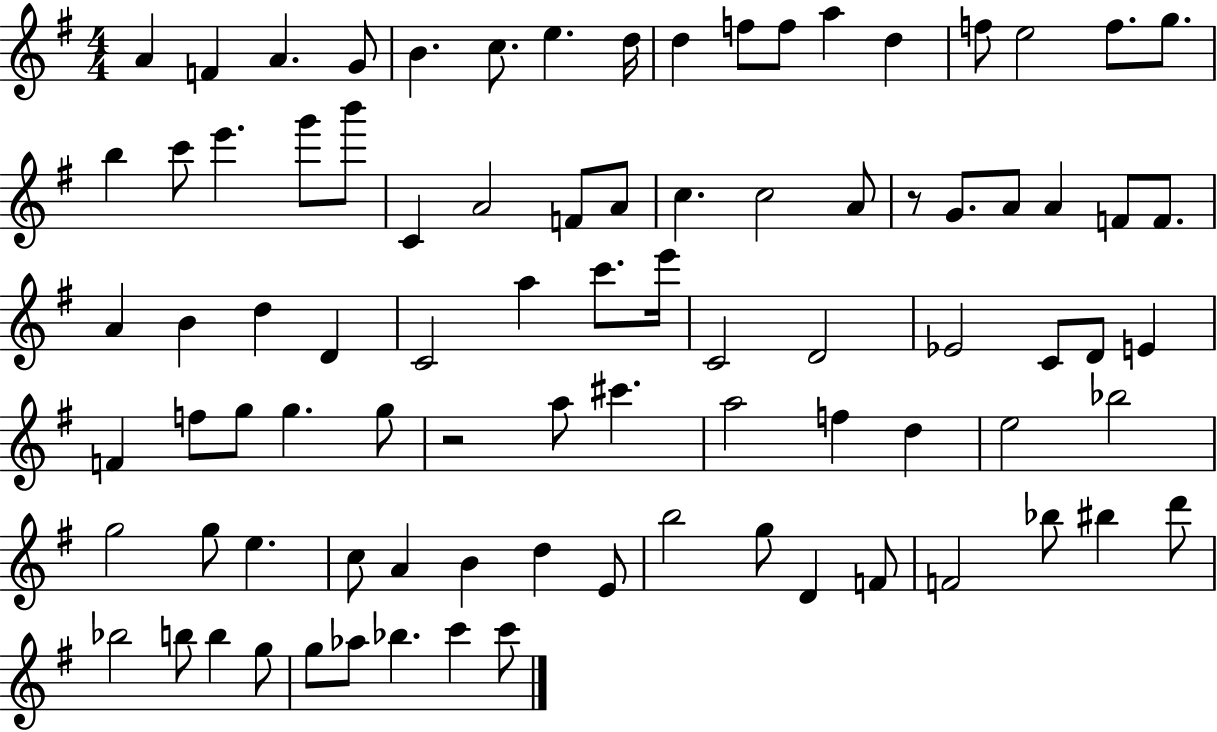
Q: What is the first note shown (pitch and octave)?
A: A4